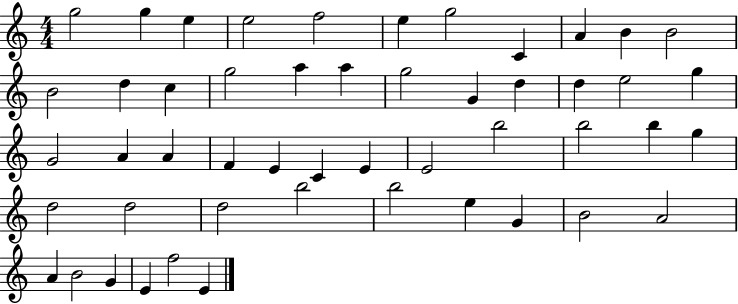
{
  \clef treble
  \numericTimeSignature
  \time 4/4
  \key c \major
  g''2 g''4 e''4 | e''2 f''2 | e''4 g''2 c'4 | a'4 b'4 b'2 | \break b'2 d''4 c''4 | g''2 a''4 a''4 | g''2 g'4 d''4 | d''4 e''2 g''4 | \break g'2 a'4 a'4 | f'4 e'4 c'4 e'4 | e'2 b''2 | b''2 b''4 g''4 | \break d''2 d''2 | d''2 b''2 | b''2 e''4 g'4 | b'2 a'2 | \break a'4 b'2 g'4 | e'4 f''2 e'4 | \bar "|."
}